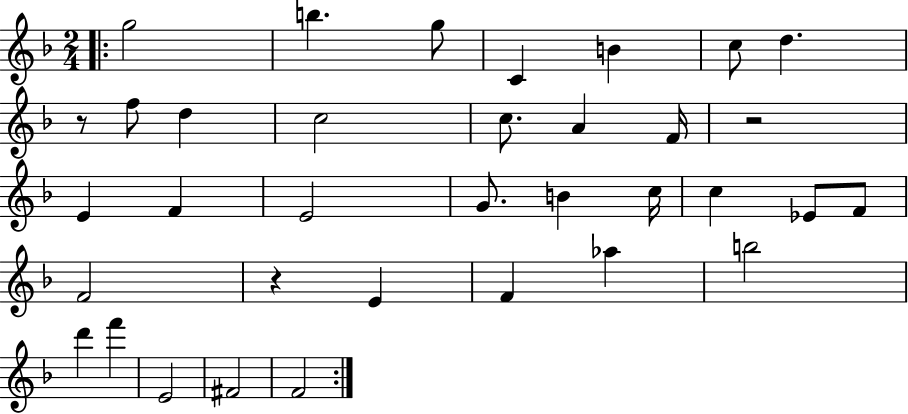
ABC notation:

X:1
T:
M:2/4
L:1/8
K:F
|: g4 | =b3 g | C2 =B2 | c d3 |
z f d2 | c4 | c3/2 A2 F/2 | z4 |
E2 F2 | E4 | G3/2 =B2 c/2 | c2 _E F |
F4 | z2 E2 | F2 _a2 | =b4 |
d'2 f'2 | E4 | ^F4 | F4 :|